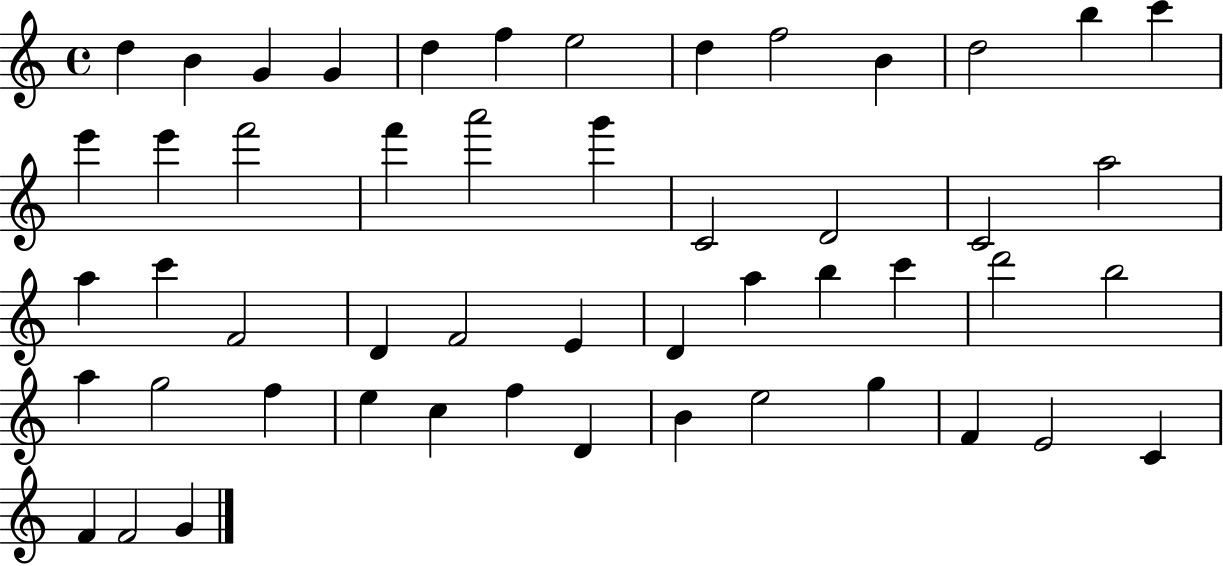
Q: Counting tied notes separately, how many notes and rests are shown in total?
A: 51